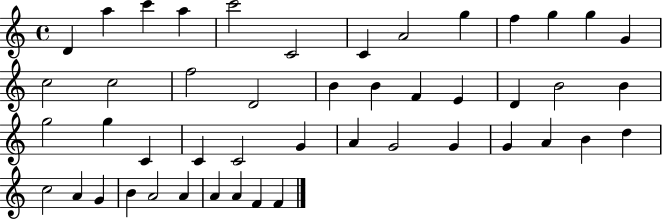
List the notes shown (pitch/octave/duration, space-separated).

D4/q A5/q C6/q A5/q C6/h C4/h C4/q A4/h G5/q F5/q G5/q G5/q G4/q C5/h C5/h F5/h D4/h B4/q B4/q F4/q E4/q D4/q B4/h B4/q G5/h G5/q C4/q C4/q C4/h G4/q A4/q G4/h G4/q G4/q A4/q B4/q D5/q C5/h A4/q G4/q B4/q A4/h A4/q A4/q A4/q F4/q F4/q